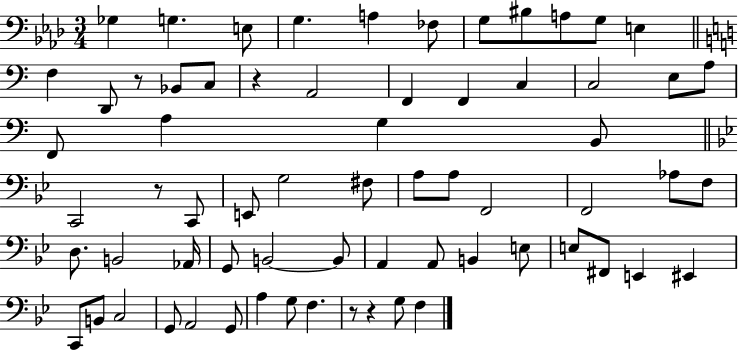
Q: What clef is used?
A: bass